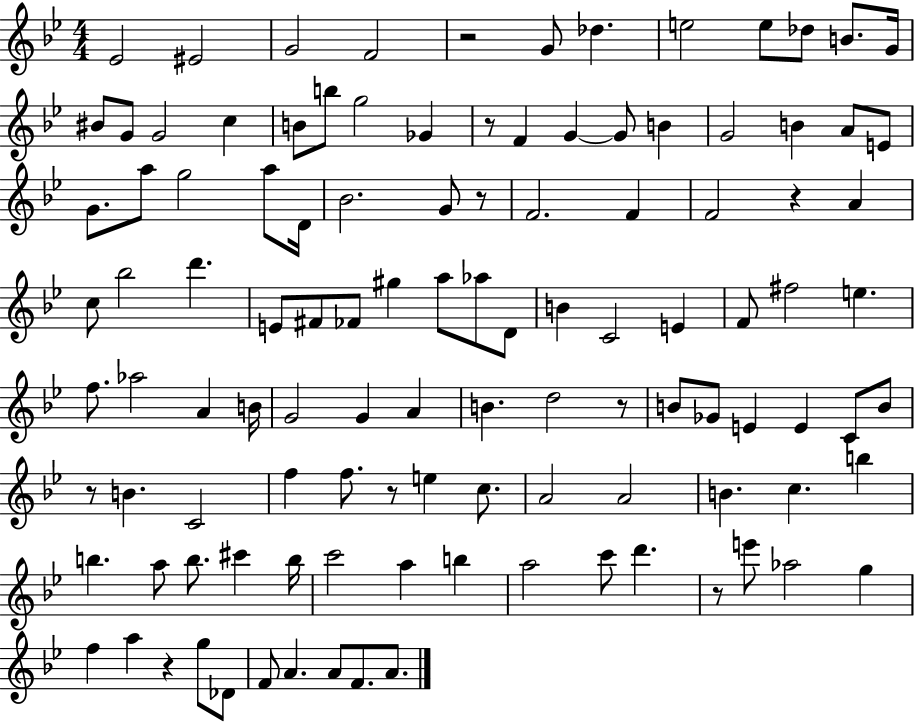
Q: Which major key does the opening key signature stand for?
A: Bb major